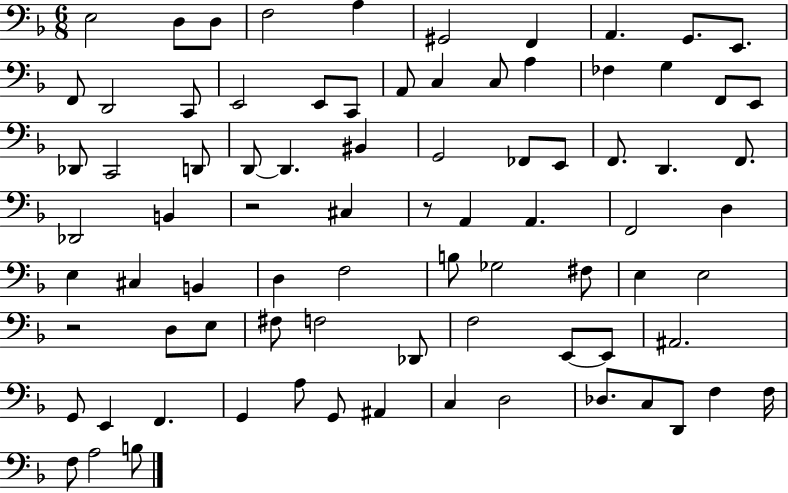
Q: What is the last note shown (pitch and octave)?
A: B3